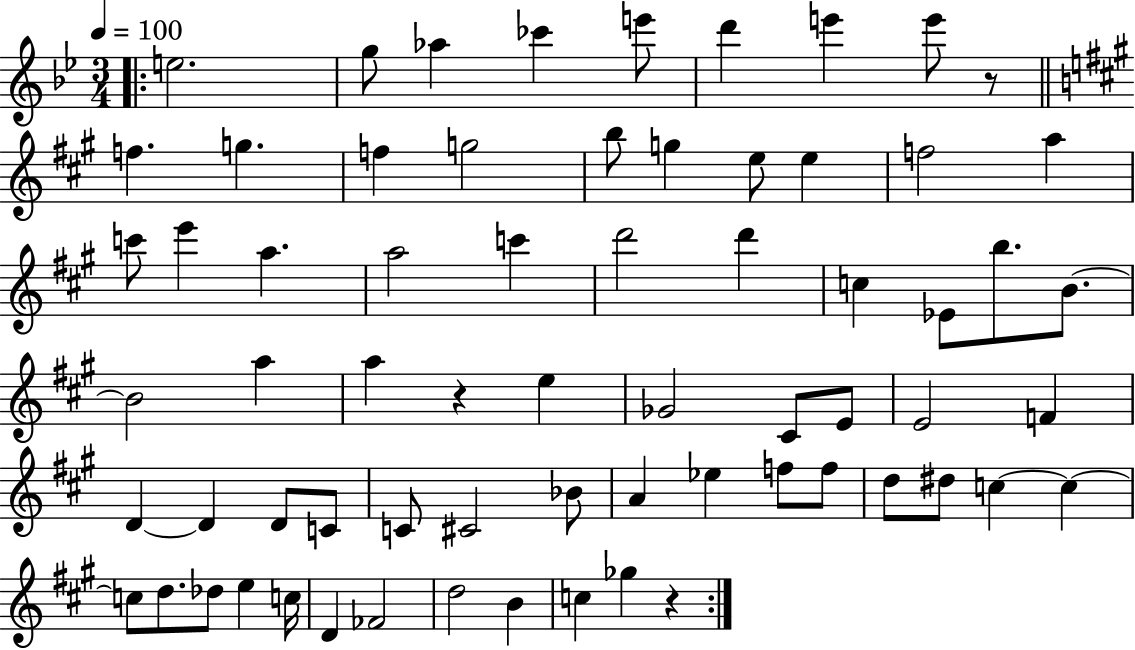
{
  \clef treble
  \numericTimeSignature
  \time 3/4
  \key bes \major
  \tempo 4 = 100
  \repeat volta 2 { \bar ".|:" e''2. | g''8 aes''4 ces'''4 e'''8 | d'''4 e'''4 e'''8 r8 | \bar "||" \break \key a \major f''4. g''4. | f''4 g''2 | b''8 g''4 e''8 e''4 | f''2 a''4 | \break c'''8 e'''4 a''4. | a''2 c'''4 | d'''2 d'''4 | c''4 ees'8 b''8. b'8.~ | \break b'2 a''4 | a''4 r4 e''4 | ges'2 cis'8 e'8 | e'2 f'4 | \break d'4~ d'4 d'8 c'8 | c'8 cis'2 bes'8 | a'4 ees''4 f''8 f''8 | d''8 dis''8 c''4~ c''4~ | \break c''8 d''8. des''8 e''4 c''16 | d'4 fes'2 | d''2 b'4 | c''4 ges''4 r4 | \break }
}